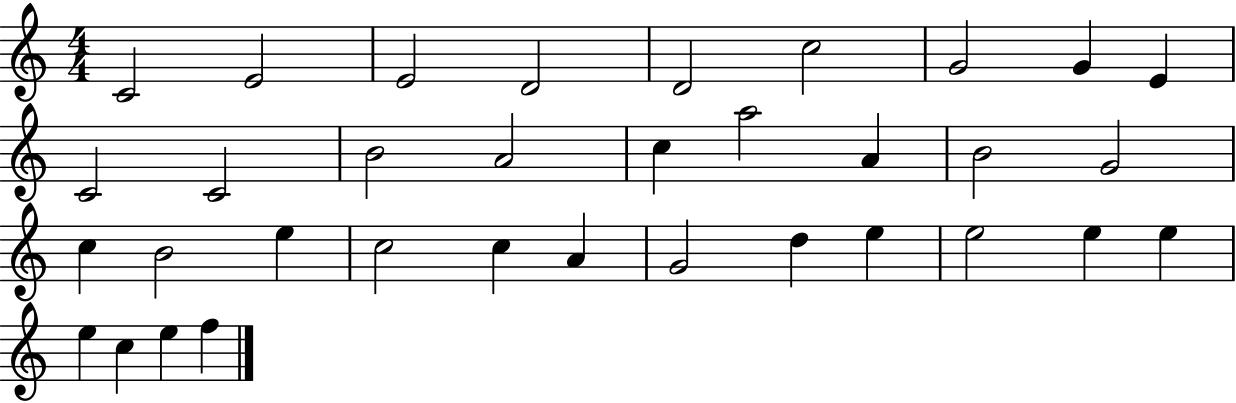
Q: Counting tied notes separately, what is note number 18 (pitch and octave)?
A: G4